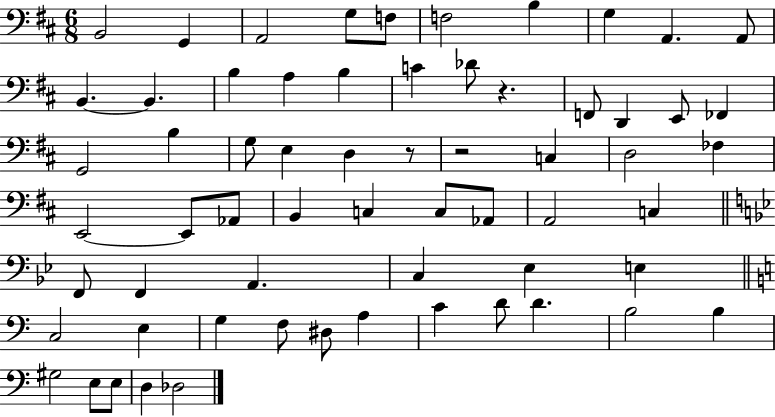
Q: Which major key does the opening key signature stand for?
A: D major